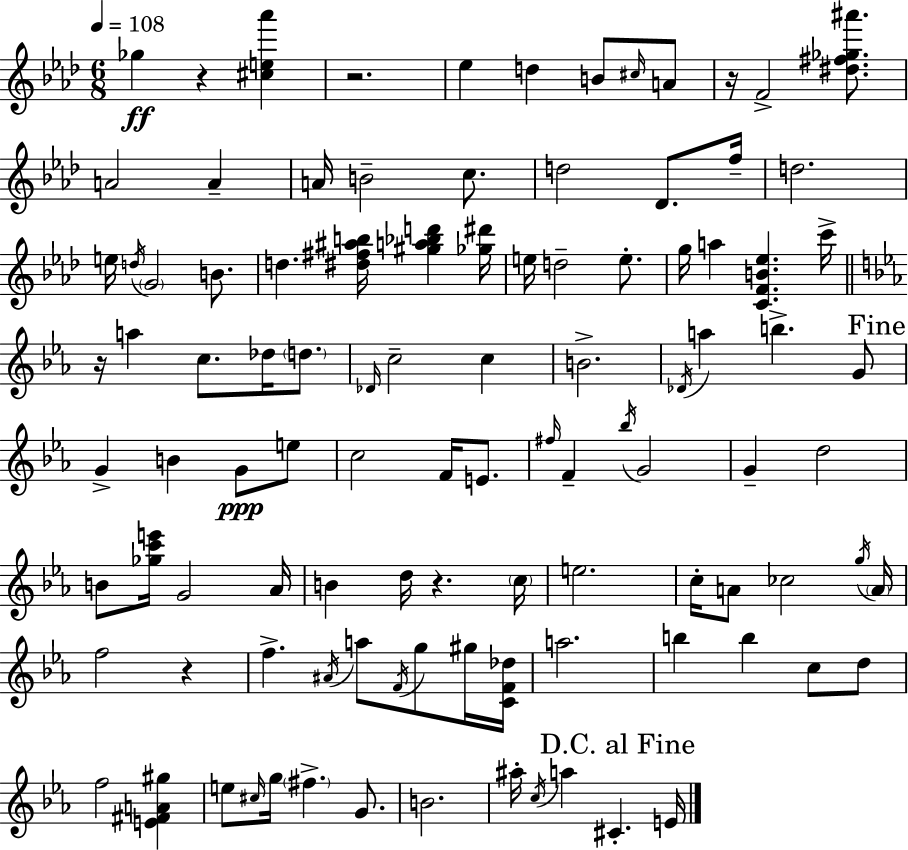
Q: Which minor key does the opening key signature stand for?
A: F minor